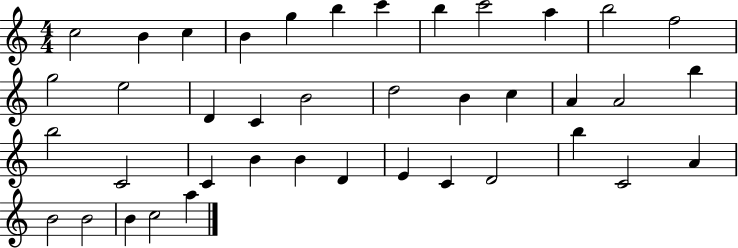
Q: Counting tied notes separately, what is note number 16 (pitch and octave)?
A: C4